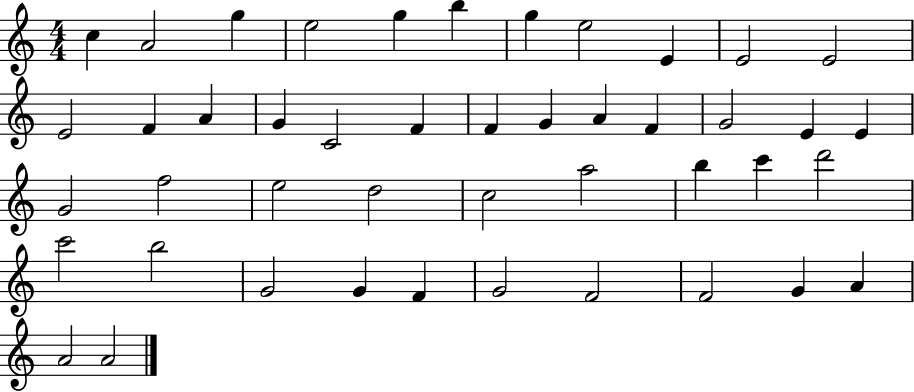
C5/q A4/h G5/q E5/h G5/q B5/q G5/q E5/h E4/q E4/h E4/h E4/h F4/q A4/q G4/q C4/h F4/q F4/q G4/q A4/q F4/q G4/h E4/q E4/q G4/h F5/h E5/h D5/h C5/h A5/h B5/q C6/q D6/h C6/h B5/h G4/h G4/q F4/q G4/h F4/h F4/h G4/q A4/q A4/h A4/h